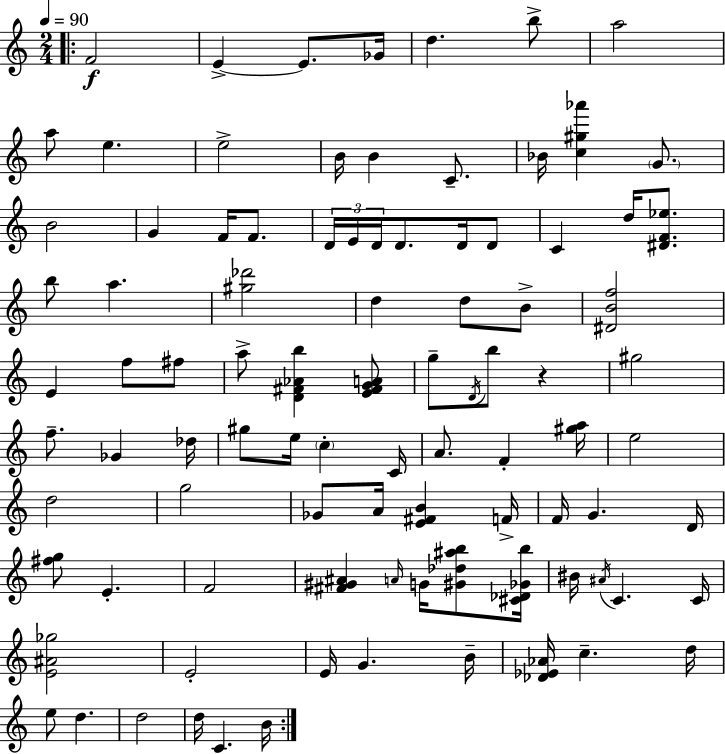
{
  \clef treble
  \numericTimeSignature
  \time 2/4
  \key a \minor
  \tempo 4 = 90
  \repeat volta 2 { \bar ".|:" f'2\f | e'4->~ e'8. ges'16 | d''4. b''8-> | a''2 | \break a''8 e''4. | e''2-> | b'16 b'4 c'8.-- | bes'16 <c'' gis'' aes'''>4 \parenthesize g'8. | \break b'2 | g'4 f'16 f'8. | \tuplet 3/2 { d'16 e'16 d'16 } d'8. d'16 d'8 | c'4 d''16 <dis' f' ees''>8. | \break b''8 a''4. | <gis'' des'''>2 | d''4 d''8 b'8-> | <dis' b' f''>2 | \break e'4 f''8 fis''8 | a''8-> <d' fis' aes' b''>4 <e' fis' g' a'>8 | g''8-- \acciaccatura { d'16 } b''8 r4 | gis''2 | \break f''8.-- ges'4 des''16 | gis''8 e''16 \parenthesize c''4-. c'16 | a'8. f'4-. <gis'' a''>16 | e''2 | \break d''2 | g''2 | ges'8 a'16 <e' fis' b'>4 f'16-> | f'16 g'4. d'16 | \break <fis'' g''>8 e'4.-. | f'2 | <fis' gis' ais'>4 \grace { a'16 } g'16 <gis' des'' ais'' b''>8 <cis' des' ges' b''>16 | bis'16 \acciaccatura { ais'16 } c'4. c'16 | \break <e' ais' ges''>2 | e'2-. | e'16 g'4. b'16-- | <des' ees' aes'>16 c''4.-- d''16 | \break e''8 d''4. | d''2 | d''16 c'4. b'16 | }
}